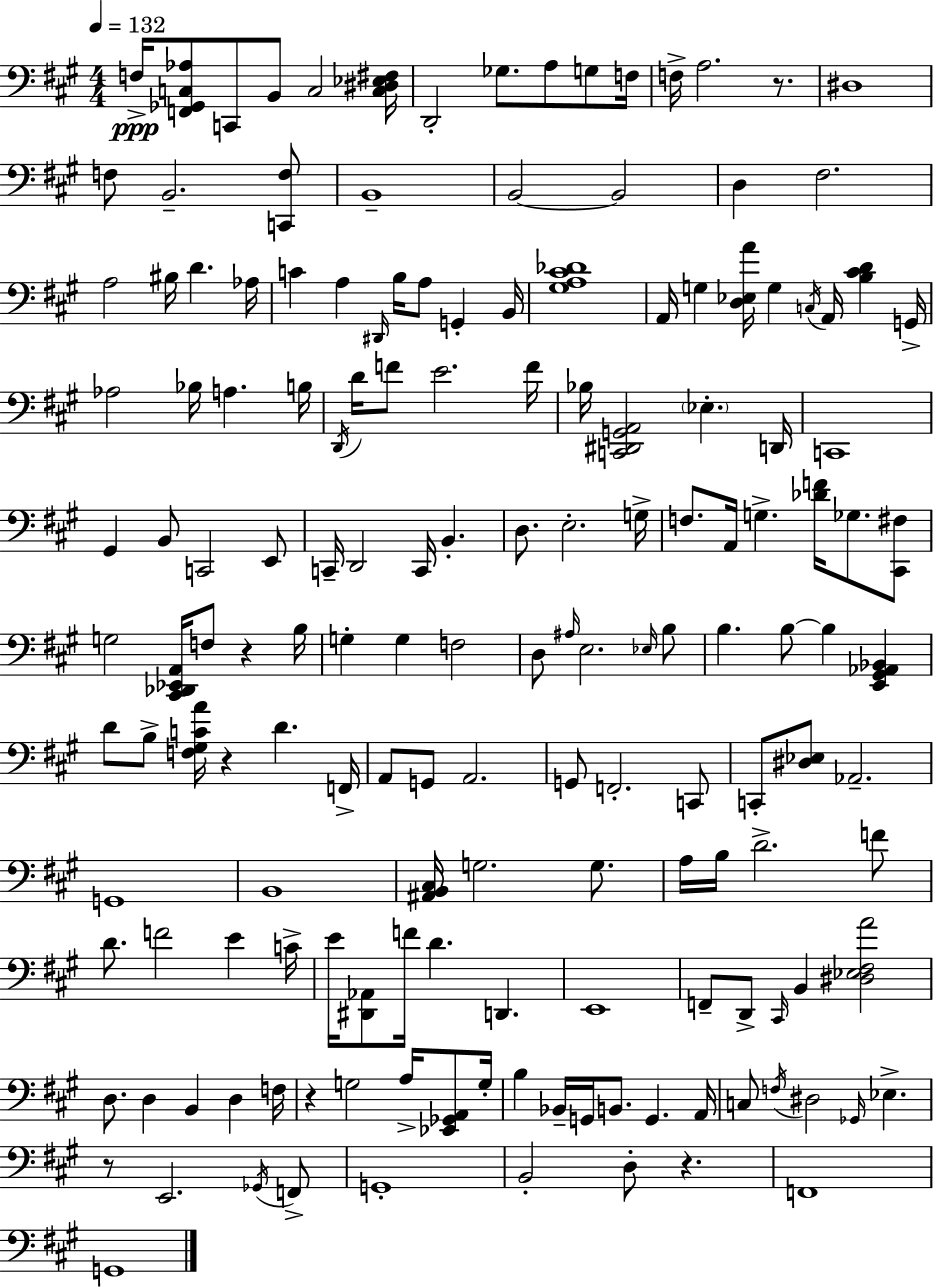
X:1
T:
M:4/4
L:1/8
Q:1/4=132
K:A clef=bass
!ppp!!accent!=F,/2 [=F,,_G,,=C,_A,] =C,, B,, =C,4 [=C,^D,_E,^F,]/2 | .D,,4 _G,3/2 A, =G, =F,/2 | !accent!=F,/2 A,6 z3/2 | ^D,8 |
=F, !tenuto!B,,6 [=C,,=F,] | !tenuto!B,,8 | B,,4- B,,4 | D,2 F,6 |
A,4 ^B,/2 D3 _A,/2 | =C2 A,2 {^D,,/2} B,/2 A, .=G,,2 B,,/2 | [G,A,C_D]8 | A,,/2 =G,2 [D,_E,A]/2 =G,2 {/=C,/2} A,,/2 [B,^CD]2 !accent!=G,,/2 |
_A,4 _B,/2 =A,3 =B,/2 | {/D,,/2} D/2 =F E6 =F/2 | _B,/2 [=C,,^D,,=G,,A,,]4 ._E,3 =D,,/2 | =C,,8 |
G,,2 B,, =C,,4 E,, | !tenuto!=C,,/2 D,,4 =C,,/2 .B,,3 | D,3/2 .E,6 !accent!=G,/2 | =F,3/2 A,,/2 !accent!=G,3 [_D=F]/2 _G,3/2 [C,,^F,] |
=G,4 [C,,_D,,_E,,A,,]/2 =F, z2 B,/2 | .=G,2 =G,2 =F,4 | D, {^A,/2} E,6 {_E,/2} B, | B,3 B,- B,2 [E,,G,,_A,,_B,,]2 |
D !accent!B, [=F,G,=CA]/2 z2 D3 !accent!=F,,/2 | A,, =G,, A,,6 | =G,, .=F,,6 =C,, | .=C,, [^D,_E,] !tenuto!_A,,6 |
=G,,8 | B,,8 | [^A,,B,,C,]/2 =G,6 =G,3/2 | A,/2 B,/2 !accent!D6 =F |
D3/2 =F4 E2 !accent!=C/2 | E/2 [^D,,_A,,] =F/2 =D3 =D,,3 | E,,8 | !tenuto!=F,, !accent!D,, {C,,/2} B,,2 [^D,_E,^F,A]4 |
D,3/2 D,2 B,,2 D,2 =F,/2 | z2 =G,4 !accent!A,/2 [_E,,_G,,A,,] .=G,/2 | B,2 !tenuto!_B,,/2 =G,,/2 =B,,3/2 =G,,3 A,,/2 | =C, {/=F,/2} ^D,4 {_G,,/2} !accent!_E,3 |
z E,,6 {/_G,,/2} !accent!=F,, | .=G,,8 | .B,,4 .D, z3 | =F,,8 |
=G,,8 |]